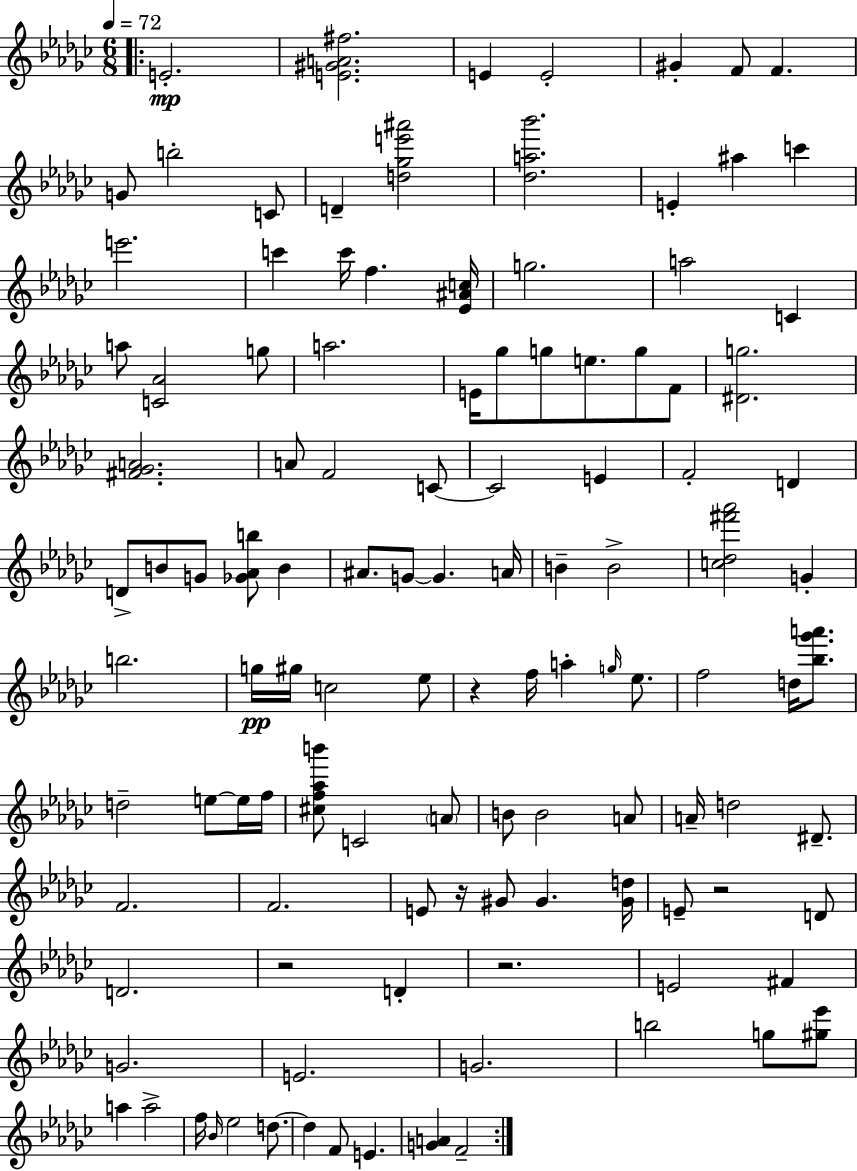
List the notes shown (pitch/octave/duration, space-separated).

E4/h. [E4,G#4,A4,F#5]/h. E4/q E4/h G#4/q F4/e F4/q. G4/e B5/h C4/e D4/q [D5,Gb5,E6,A#6]/h [Db5,A5,Bb6]/h. E4/q A#5/q C6/q E6/h. C6/q C6/s F5/q. [Eb4,A#4,C5]/s G5/h. A5/h C4/q A5/e [C4,Ab4]/h G5/e A5/h. E4/s Gb5/e G5/e E5/e. G5/e F4/e [D#4,G5]/h. [F#4,Gb4,A4]/h. A4/e F4/h C4/e C4/h E4/q F4/h D4/q D4/e B4/e G4/e [Gb4,Ab4,B5]/e B4/q A#4/e. G4/e G4/q. A4/s B4/q B4/h [C5,Db5,F#6,Ab6]/h G4/q B5/h. G5/s G#5/s C5/h Eb5/e R/q F5/s A5/q {G5/s} Eb5/e. F5/h D5/s [Bb5,Gb6,A6]/e. D5/h E5/e E5/s F5/s [C#5,F5,Ab5,B6]/e C4/h A4/e B4/e B4/h A4/e A4/s D5/h D#4/e. F4/h. F4/h. E4/e R/s G#4/e G#4/q. [G#4,D5]/s E4/e R/h D4/e D4/h. R/h D4/q R/h. E4/h F#4/q G4/h. E4/h. G4/h. B5/h G5/e [G#5,Eb6]/e A5/q A5/h F5/s {Bb4/s} Eb5/h D5/e. D5/q F4/e E4/q. [G4,A4]/q F4/h